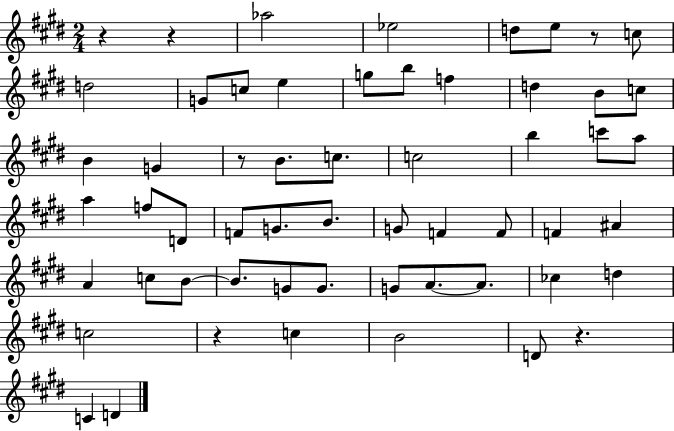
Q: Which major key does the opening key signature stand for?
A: E major